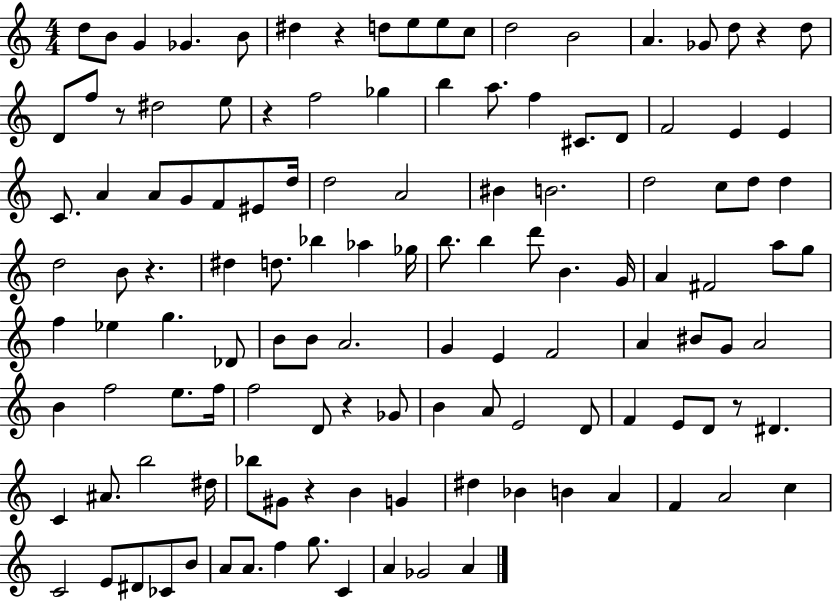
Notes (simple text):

D5/e B4/e G4/q Gb4/q. B4/e D#5/q R/q D5/e E5/e E5/e C5/e D5/h B4/h A4/q. Gb4/e D5/e R/q D5/e D4/e F5/e R/e D#5/h E5/e R/q F5/h Gb5/q B5/q A5/e. F5/q C#4/e. D4/e F4/h E4/q E4/q C4/e. A4/q A4/e G4/e F4/e E#4/e D5/s D5/h A4/h B#4/q B4/h. D5/h C5/e D5/e D5/q D5/h B4/e R/q. D#5/q D5/e. Bb5/q Ab5/q Gb5/s B5/e. B5/q D6/e B4/q. G4/s A4/q F#4/h A5/e G5/e F5/q Eb5/q G5/q. Db4/e B4/e B4/e A4/h. G4/q E4/q F4/h A4/q B#4/e G4/e A4/h B4/q F5/h E5/e. F5/s F5/h D4/e R/q Gb4/e B4/q A4/e E4/h D4/e F4/q E4/e D4/e R/e D#4/q. C4/q A#4/e. B5/h D#5/s Bb5/e G#4/e R/q B4/q G4/q D#5/q Bb4/q B4/q A4/q F4/q A4/h C5/q C4/h E4/e D#4/e Cb4/e B4/e A4/e A4/e. F5/q G5/e. C4/q A4/q Gb4/h A4/q